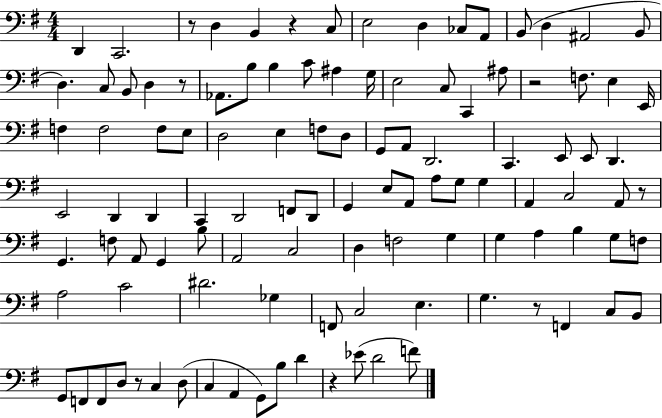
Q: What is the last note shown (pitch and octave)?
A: F4